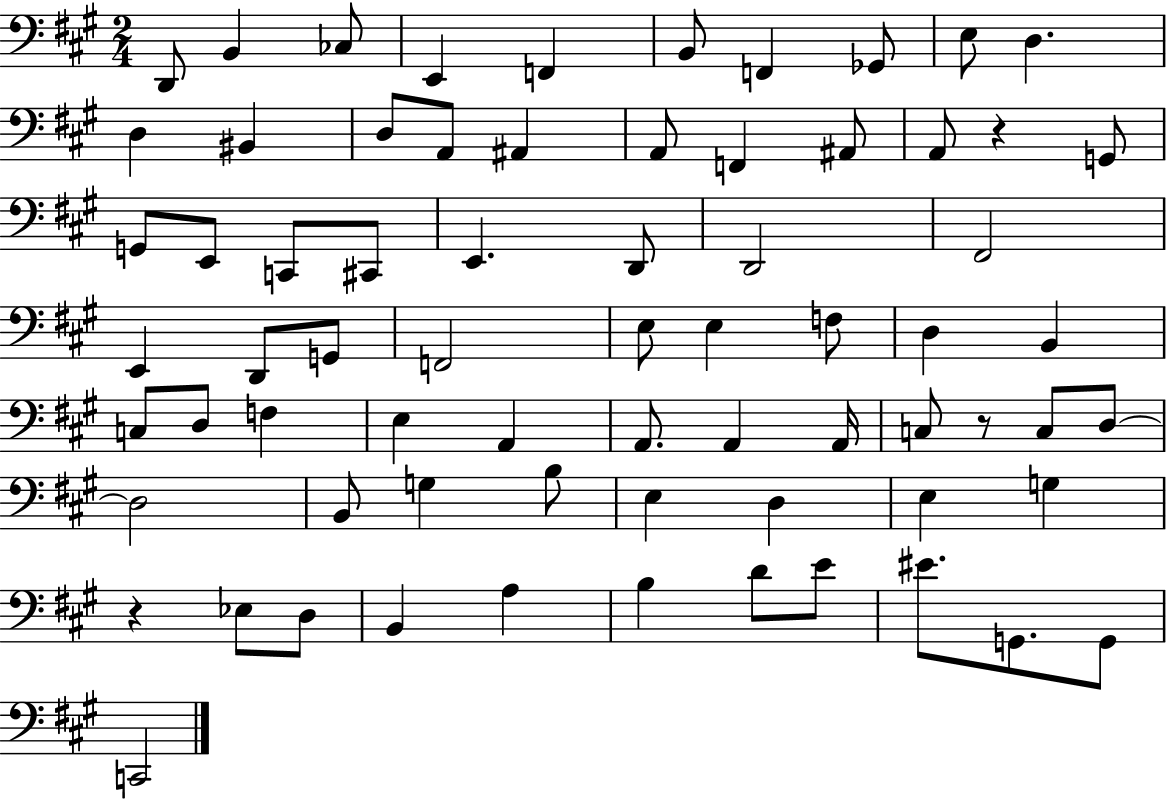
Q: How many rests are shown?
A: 3